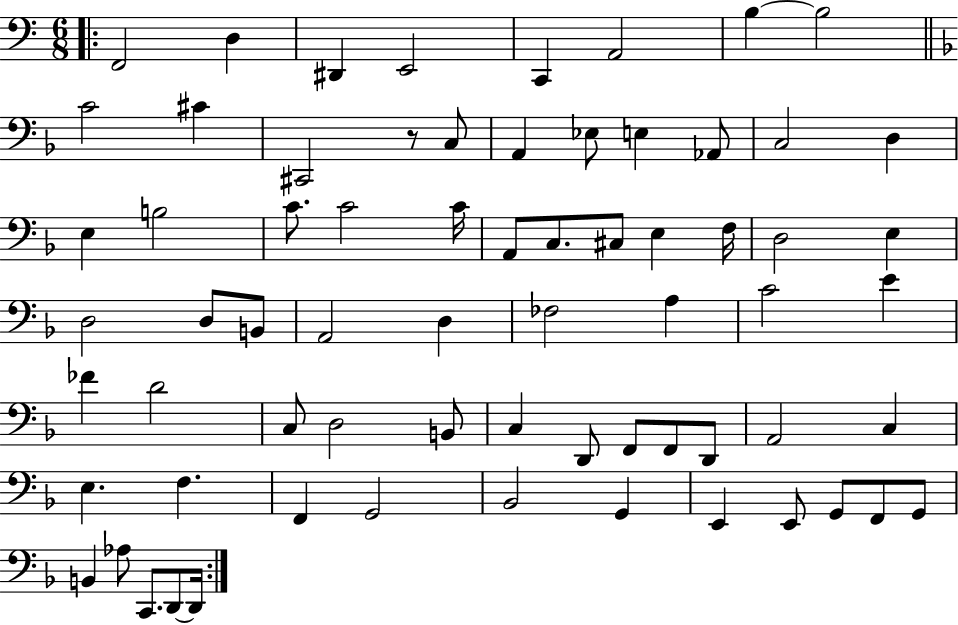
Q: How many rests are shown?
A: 1